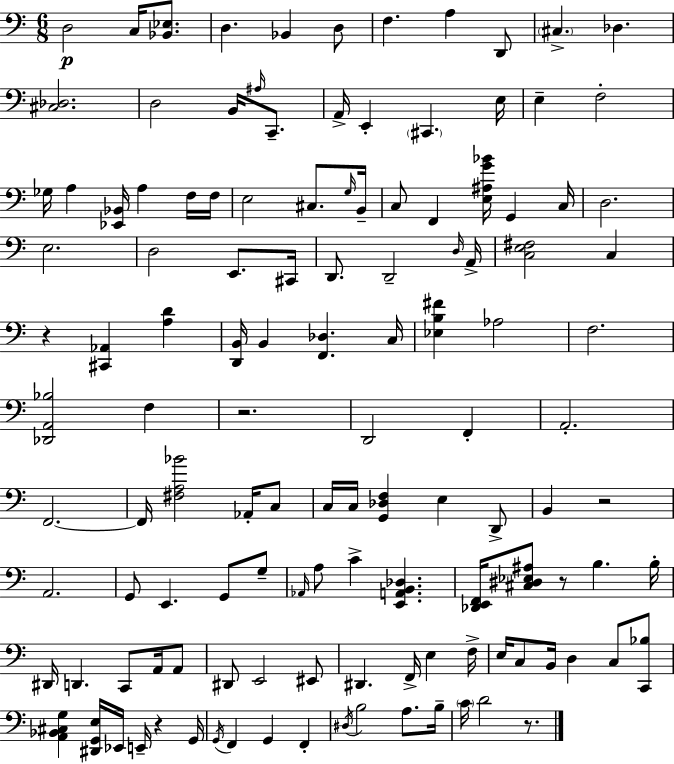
{
  \clef bass
  \numericTimeSignature
  \time 6/8
  \key a \minor
  d2\p c16 <bes, ees>8. | d4. bes,4 d8 | f4. a4 d,8 | \parenthesize cis4.-> des4. | \break <cis des>2. | d2 b,16 \grace { ais16 } c,8.-- | a,16-> e,4-. \parenthesize cis,4. e16 | e4-- f2-. | \break ges16 a4 <ees, bes,>16 a4 f16 f16 | e2 cis8. \grace { g16 } b,16-- | c8 f,4 <e ais g' bes'>16 g,4 c16 | d2. | \break e2. | d2 e,8. cis,16 | d,8. d,2-- \grace { d16 } a,16-> | <c e fis>2 c4 | \break r4 <cis, aes,>4 <a d'>4 | <d, b,>16 b,4 <f, des>4. c16 | <ees b fis'>4 aes2 | f2. | \break <des, a, bes>2 f4 | r2. | d,2 f,4-. | a,2.-. | \break f,2.~ | f,16 <fis a bes'>2 aes,16-. c8 | c16 c16 <g, des f>4 e4 d,8-> | b,4 r2 | \break a,2. | g,8 e,4. g,8 g8-- | \grace { aes,16 } a8 c'4-> <e, a, b, des>4. | <des, e, f,>16 <cis dis ees ais>8 r8 b4. b16-. | \break dis,16 d,4. c,8 a,16 a,8 | dis,8 e,2 eis,8 | dis,4. f,16-> e4 f16-> | e16 c8 b,16 d4 c8 <c, bes>8 | \break <a, bes, cis g>4 <dis, g, e>16 ees,16 e,16-- r4 g,16 | \acciaccatura { g,16 } f,4 g,4 f,4-. | \acciaccatura { dis16 } b2 a8. b16-- | \parenthesize c'16 d'2 r8. | \break \bar "|."
}